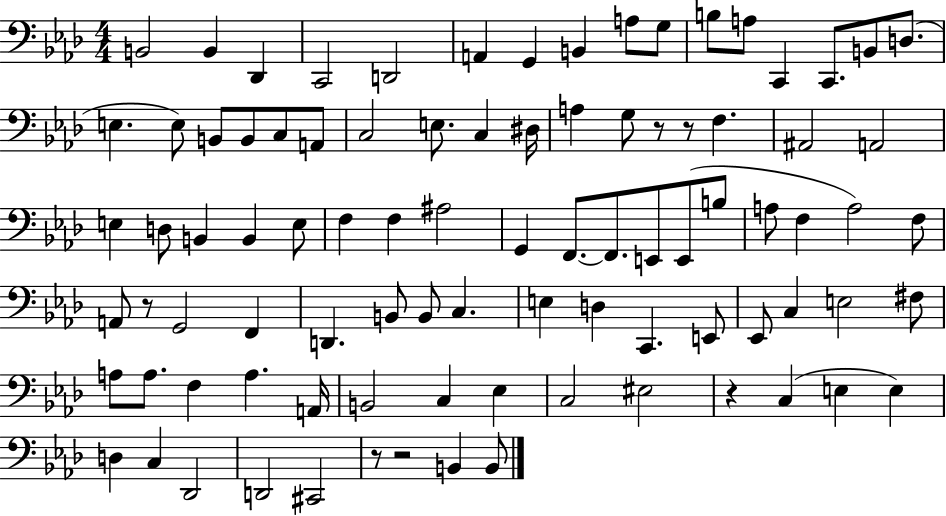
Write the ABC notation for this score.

X:1
T:
M:4/4
L:1/8
K:Ab clef=bass
=B,,4 =B,,2 D,,2 | C,,4 =D,,4 | =A,,2 G,,2 =B,,2 =A, G, | =B, =A, C,,2 C,,3/2 =B,, (=D,3/2 |
=E,3 =E,) =B,, =B,, C, =A,, | C,4 =E,3/2 C,2 ^D,/2 | =A,2 G, z z F,3 | ^A,,4 =A,,4 |
=E,2 =D, =B,,2 =B,,2 =E, | F,2 F,2 ^A,4 | G,,2 F,,3/2- F,,3/2 =E,, (=E,, =B, | =A, F,2 =A,4) F, |
=A,, z G,,4 F,,2 | =D,,3 =B,, =B,, C,3 | =E,2 =D,2 C,,3 =E,, | E,, C,2 =E,4 ^F, |
=A, =A,3/2 F,2 =A,3 =A,,/2 | =B,,4 C,2 E,2 | C,4 ^E,4 | z2 (C,2 =E,2 =E,2) |
=D,2 C,2 _D,,4 | =D,,4 ^C,,4 | z z4 =B,,2 =B,, |]